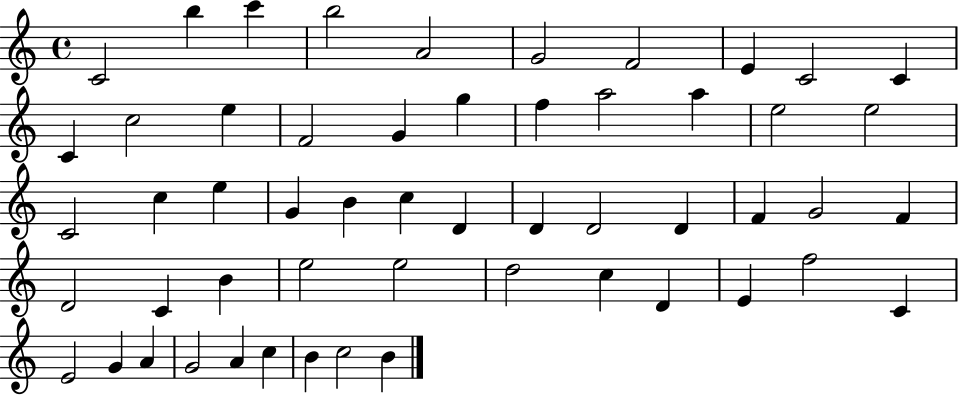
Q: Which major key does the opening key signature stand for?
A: C major